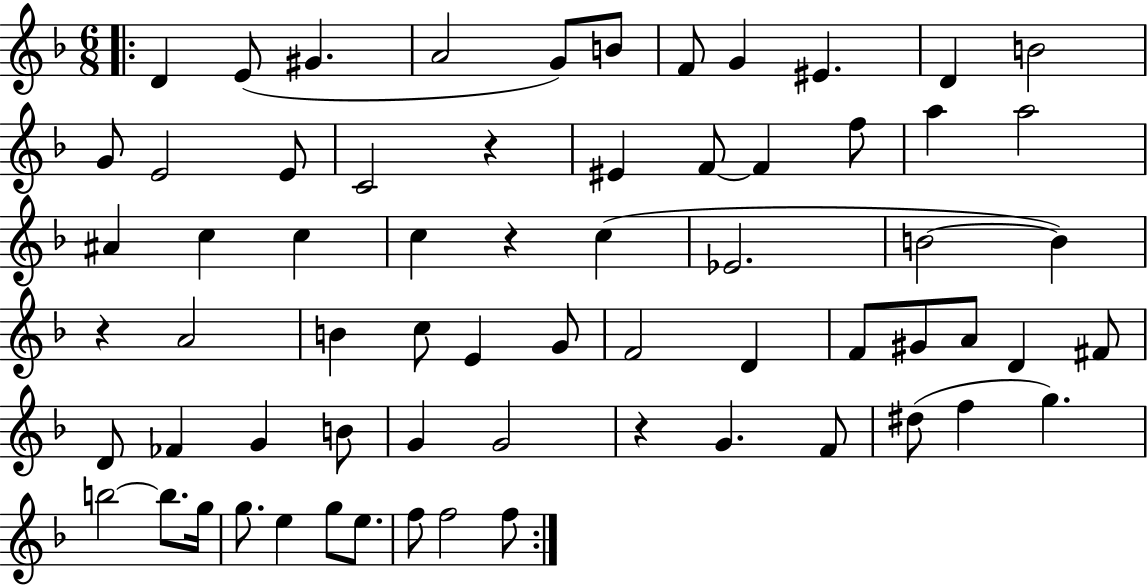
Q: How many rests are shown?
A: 4